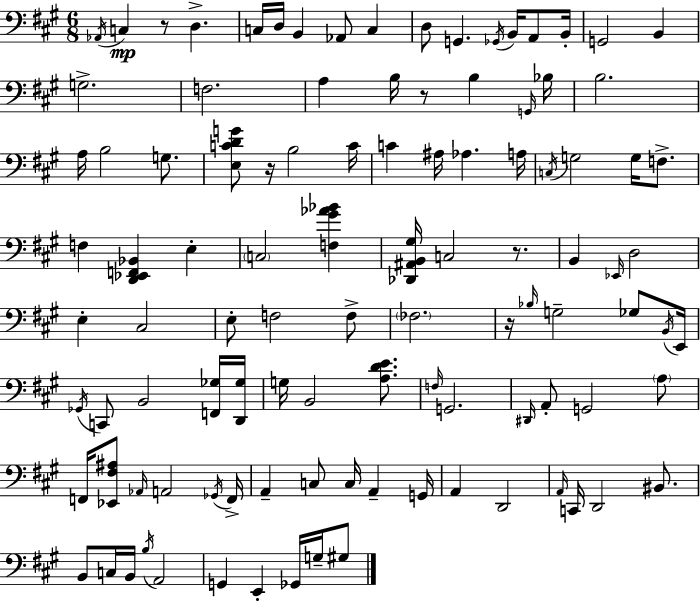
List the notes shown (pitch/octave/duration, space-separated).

{Ab2/s} C3/q R/e D3/q. C3/s D3/s B2/q Ab2/e C3/q D3/e G2/q. {Gb2/s} B2/s A2/e B2/s G2/h B2/q G3/h. F3/h. A3/q B3/s R/e B3/q {G2/s} Bb3/s B3/h. A3/s B3/h G3/e. [E3,C4,D4,G4]/e R/s B3/h C4/s C4/q A#3/s Ab3/q. A3/s {C3/s} G3/h G3/s F3/e. F3/q [D2,Eb2,F2,Bb2]/q E3/q C3/h [F3,G#4,Ab4,Bb4]/q [Db2,A#2,B2,G#3]/s C3/h R/e. B2/q {Eb2/s} D3/h E3/q C#3/h E3/e F3/h F3/e Fb3/h. R/s {Bb3/s} G3/h Gb3/e {B2/s} E2/s {Gb2/s} C2/e B2/h [F2,Gb3]/s [D2,Gb3]/s G3/s B2/h [A3,D4,E4]/e. {F3/s} G2/h. {D#2/s} A2/e G2/h A3/e F2/s [Eb2,F#3,A#3]/e {Ab2/s} A2/h {Gb2/s} F2/s A2/q C3/e C3/s A2/q G2/s A2/q D2/h {A2/s} C2/s D2/h B#2/e. B2/e C3/s B2/s {B3/s} A2/h G2/q E2/q Gb2/s G3/s G#3/e